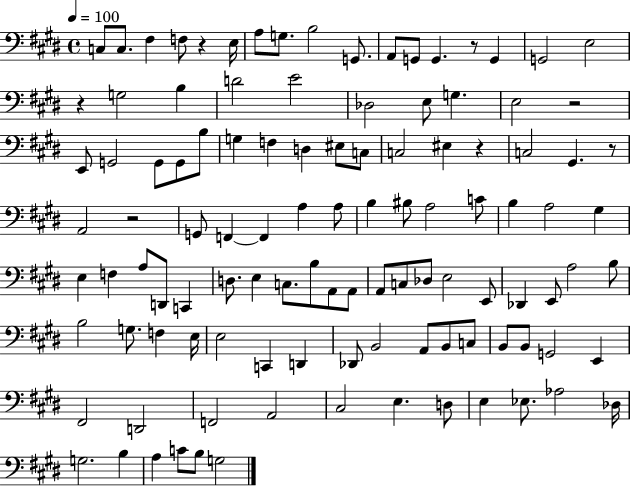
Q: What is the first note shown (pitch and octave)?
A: C3